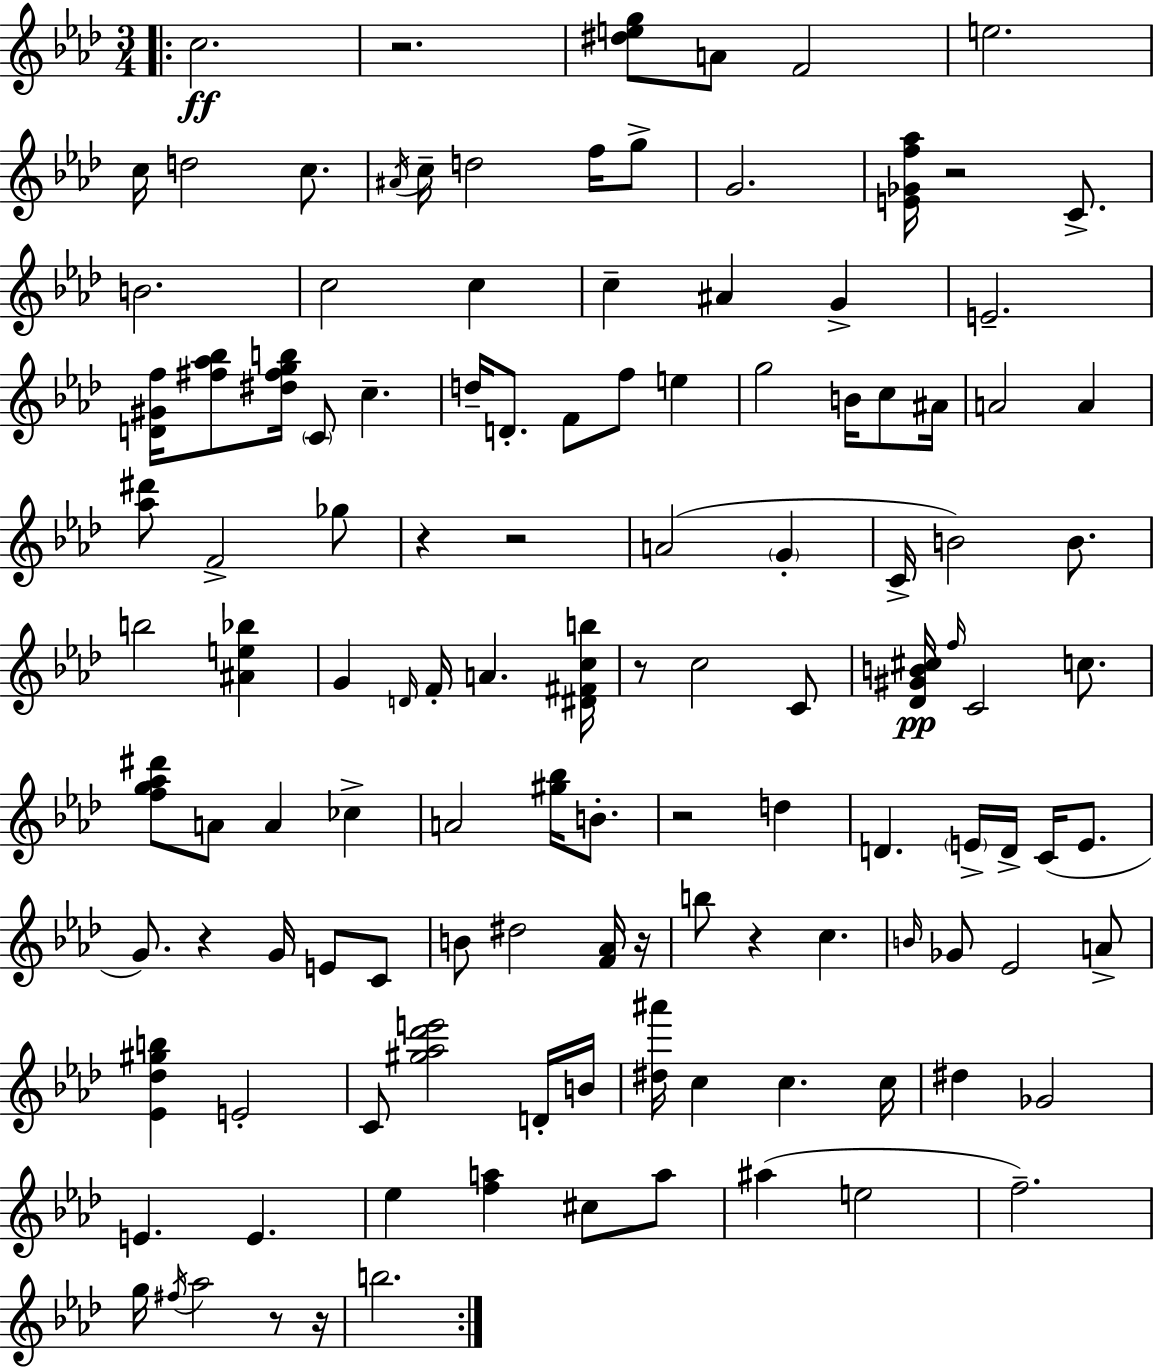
X:1
T:
M:3/4
L:1/8
K:Fm
|: !ff!c6 | z6 | [^d=eg] =A F4 | =e6 |
c/2 =d4 c3/2 | {/^A/2} !tenuto!c/2 =d4 f/2 !accent!g | G6 | [=E_Gfa]/2 z4 !accent!C3/2 |
=B6 | c4 c2 | !tenuto!c2 ^A2 !accent!G2 | !tenuto!=E6 |
[=D^Gf]/2 [^fab] [^d^f=g=b]/2 C !tenuto!c3 | !tenuto!=d/2 .=D3/2 F f =e2 | g4 =B/2 c ^A/2 | =A4 =A2 |
[a^d'] !accent!F4 _g | z2 z4 | (=A4 .G2 | !accent!C/2 =B4) =B3/2 |
=b4 [^A=e_b]2 | G2 {=D/2} .F/2 =A3 [^D^Fc=b]/2 | z c4 C | !pp![D^G=B^c]/2 {f/2} =C4 =c3/2 |
[fga^d'] =A =A2 !accent!_c2 | =A4 [^gb]/2 .=B3/2 | z4 =d2 | =D3 !accent!=E/2 !accent!=D/2 (C/2 =E3/2 |
G3/2) z2 G/2 =E C | =B ^d4 [FA]/2 z/2 | =b z2 c3 | {=B/2} _G E4 !accent!=A |
[Ed^g=b]2 .=E4 | C [^gad'=e']4 .=D/2 =B/2 | [^d^a']/2 c2 c3 c/2 | ^d2 _G4 |
=E3 =E3 | e2 [f=a]2 ^c =a | (^a2 =e4 | !tenuto!f6) |
g/2 {/^f/2} a4 z z/2 | =b6 :|